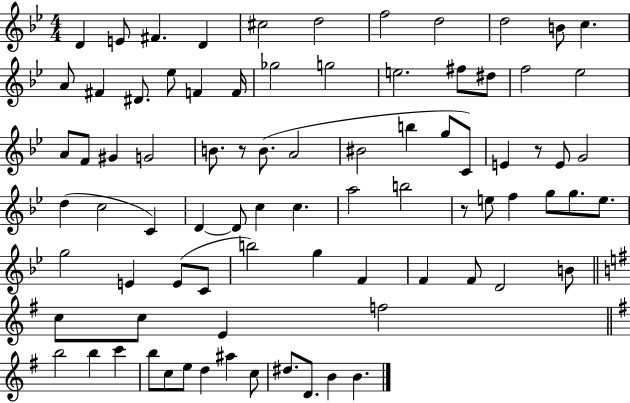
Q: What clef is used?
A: treble